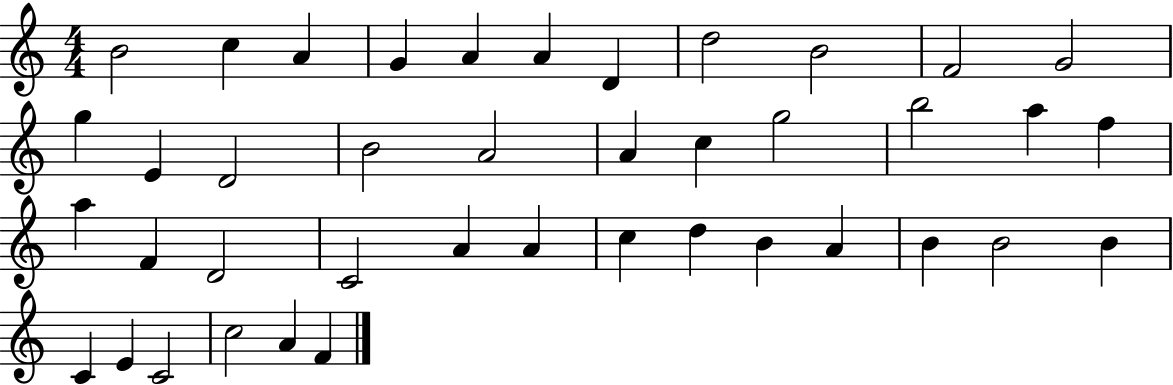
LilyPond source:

{
  \clef treble
  \numericTimeSignature
  \time 4/4
  \key c \major
  b'2 c''4 a'4 | g'4 a'4 a'4 d'4 | d''2 b'2 | f'2 g'2 | \break g''4 e'4 d'2 | b'2 a'2 | a'4 c''4 g''2 | b''2 a''4 f''4 | \break a''4 f'4 d'2 | c'2 a'4 a'4 | c''4 d''4 b'4 a'4 | b'4 b'2 b'4 | \break c'4 e'4 c'2 | c''2 a'4 f'4 | \bar "|."
}